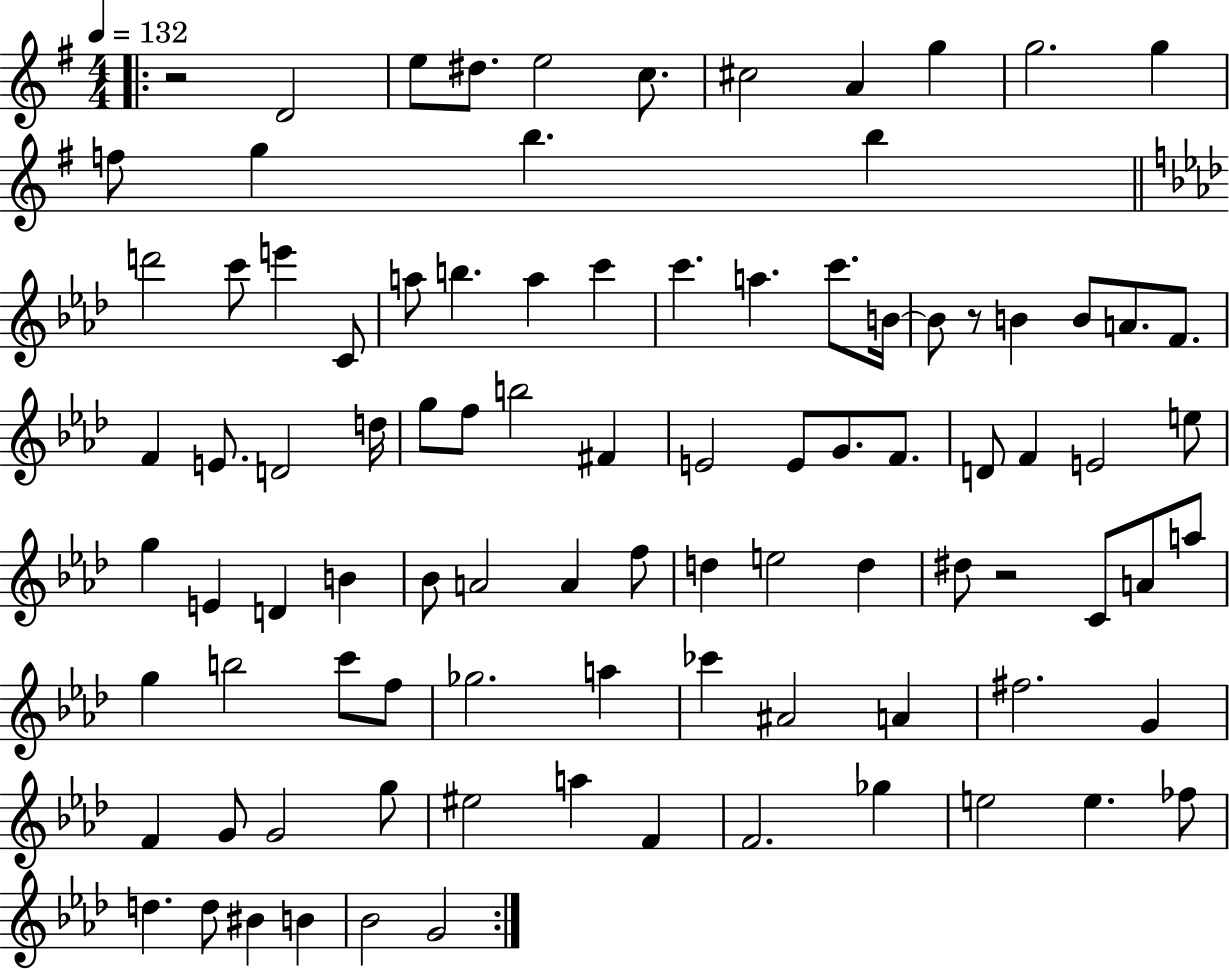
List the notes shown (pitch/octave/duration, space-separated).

R/h D4/h E5/e D#5/e. E5/h C5/e. C#5/h A4/q G5/q G5/h. G5/q F5/e G5/q B5/q. B5/q D6/h C6/e E6/q C4/e A5/e B5/q. A5/q C6/q C6/q. A5/q. C6/e. B4/s B4/e R/e B4/q B4/e A4/e. F4/e. F4/q E4/e. D4/h D5/s G5/e F5/e B5/h F#4/q E4/h E4/e G4/e. F4/e. D4/e F4/q E4/h E5/e G5/q E4/q D4/q B4/q Bb4/e A4/h A4/q F5/e D5/q E5/h D5/q D#5/e R/h C4/e A4/e A5/e G5/q B5/h C6/e F5/e Gb5/h. A5/q Cb6/q A#4/h A4/q F#5/h. G4/q F4/q G4/e G4/h G5/e E#5/h A5/q F4/q F4/h. Gb5/q E5/h E5/q. Fb5/e D5/q. D5/e B#4/q B4/q Bb4/h G4/h